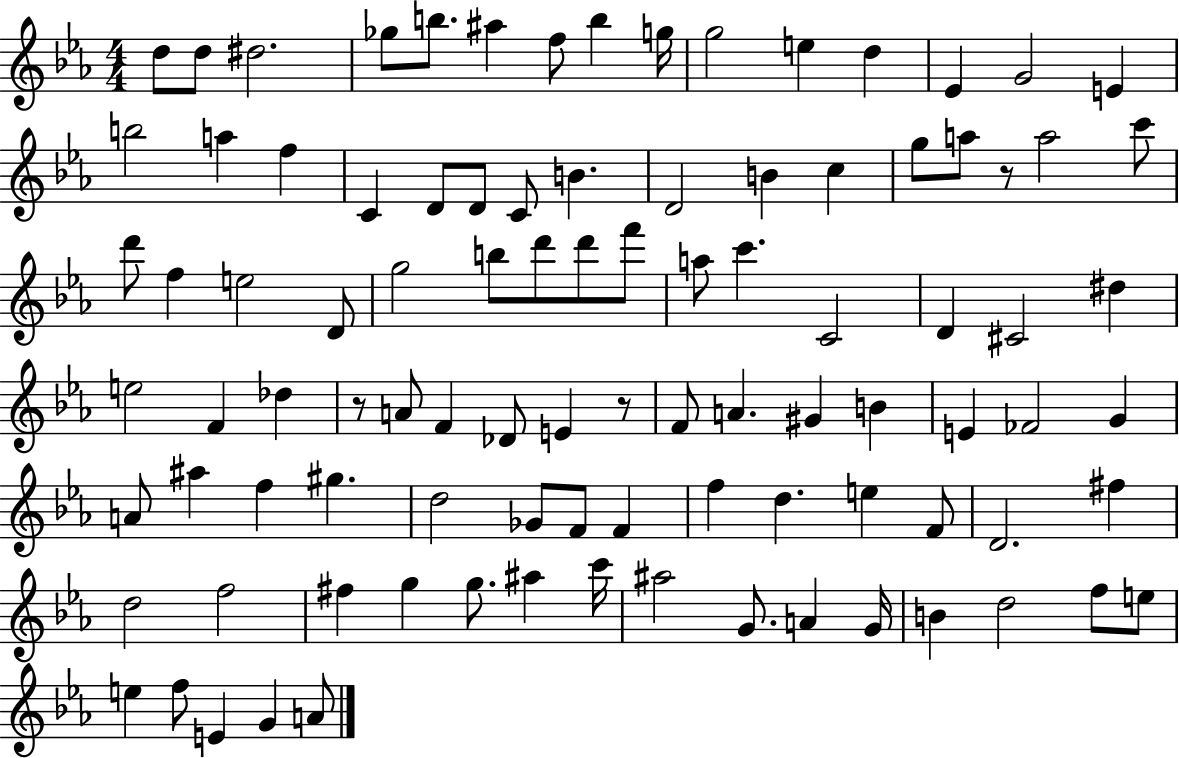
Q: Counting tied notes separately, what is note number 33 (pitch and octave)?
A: E5